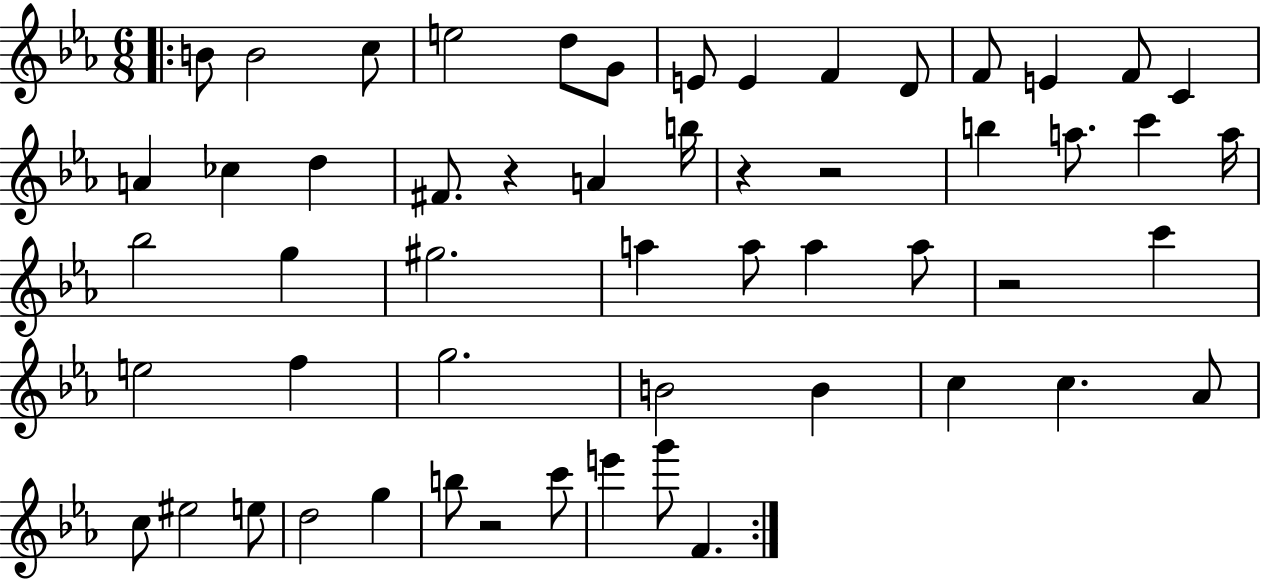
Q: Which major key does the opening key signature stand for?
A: Eb major